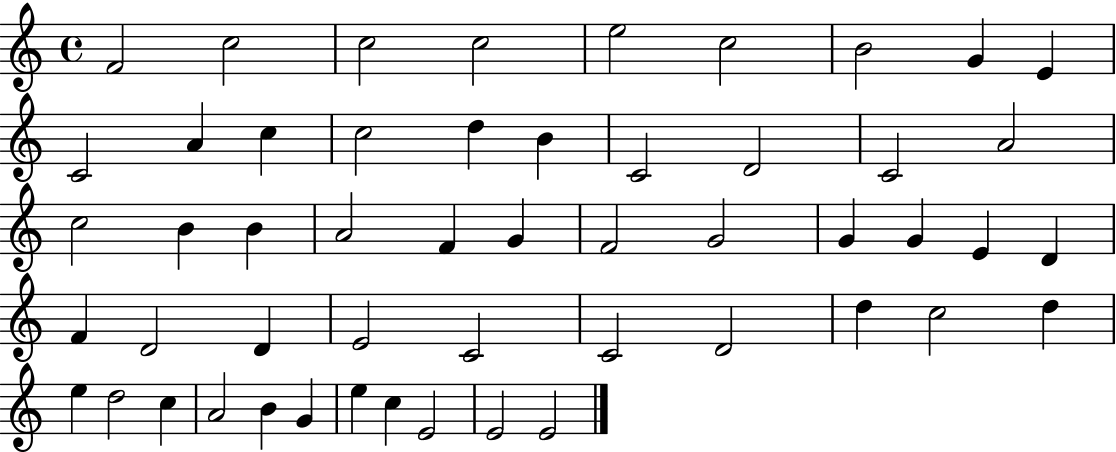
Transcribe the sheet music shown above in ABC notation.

X:1
T:
M:C
L:1/8
K:C
F4 c4 | c4 c4 | e4 c4 | B4 G2 E2 |
C4 A2 c2 | c4 d2 B2 | C4 D4 | C4 A4 |
c4 B2 B2 | A4 F2 G2 | F4 G4 | G2 G2 E2 D2 |
F2 D4 D2 | E4 C4 | C4 D4 | d2 c4 d2 |
e2 d4 c2 | A4 B2 G2 | e2 c2 E4 | E4 E4 |]